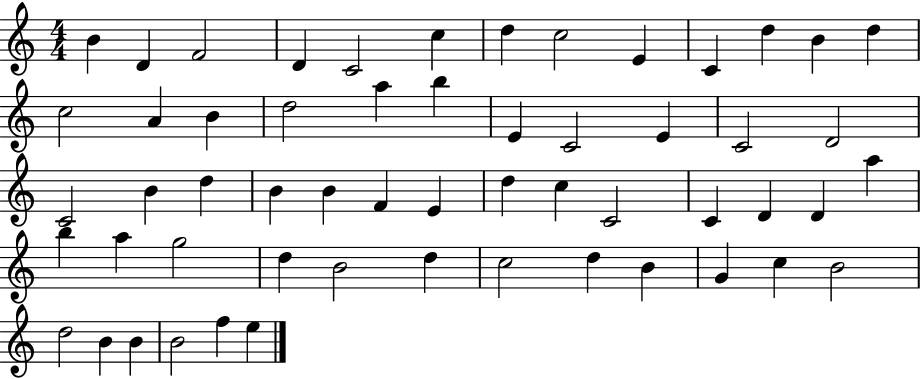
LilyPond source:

{
  \clef treble
  \numericTimeSignature
  \time 4/4
  \key c \major
  b'4 d'4 f'2 | d'4 c'2 c''4 | d''4 c''2 e'4 | c'4 d''4 b'4 d''4 | \break c''2 a'4 b'4 | d''2 a''4 b''4 | e'4 c'2 e'4 | c'2 d'2 | \break c'2 b'4 d''4 | b'4 b'4 f'4 e'4 | d''4 c''4 c'2 | c'4 d'4 d'4 a''4 | \break b''4 a''4 g''2 | d''4 b'2 d''4 | c''2 d''4 b'4 | g'4 c''4 b'2 | \break d''2 b'4 b'4 | b'2 f''4 e''4 | \bar "|."
}